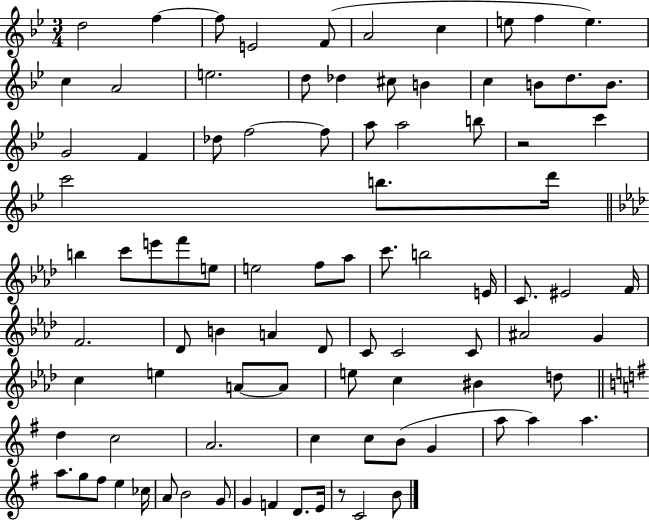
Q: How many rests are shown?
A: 2